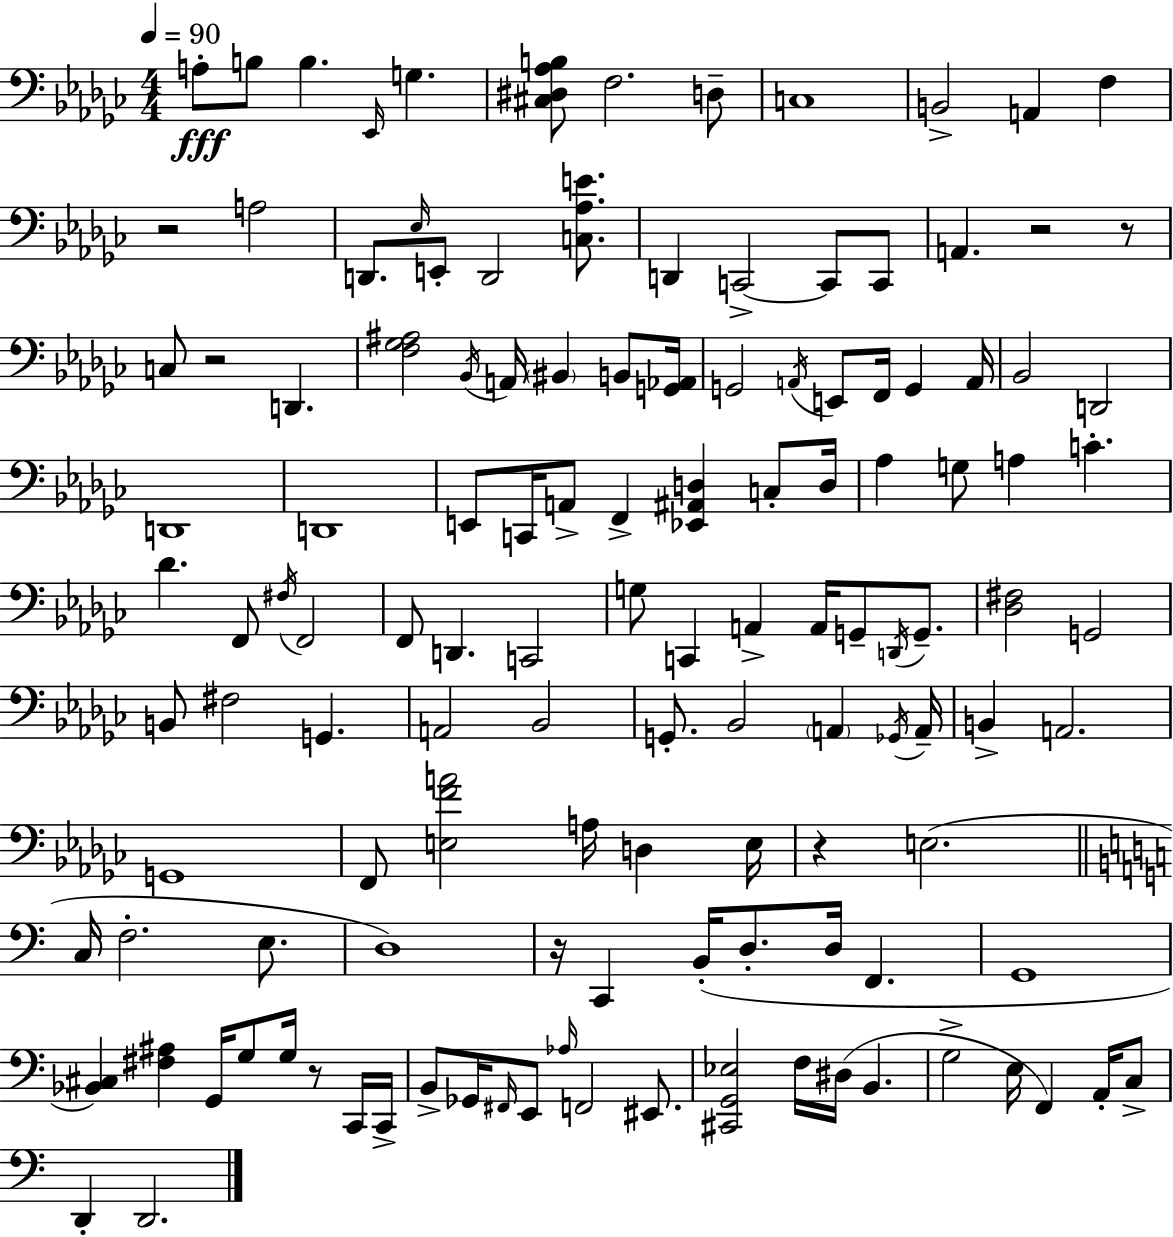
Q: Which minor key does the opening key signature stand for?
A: Eb minor